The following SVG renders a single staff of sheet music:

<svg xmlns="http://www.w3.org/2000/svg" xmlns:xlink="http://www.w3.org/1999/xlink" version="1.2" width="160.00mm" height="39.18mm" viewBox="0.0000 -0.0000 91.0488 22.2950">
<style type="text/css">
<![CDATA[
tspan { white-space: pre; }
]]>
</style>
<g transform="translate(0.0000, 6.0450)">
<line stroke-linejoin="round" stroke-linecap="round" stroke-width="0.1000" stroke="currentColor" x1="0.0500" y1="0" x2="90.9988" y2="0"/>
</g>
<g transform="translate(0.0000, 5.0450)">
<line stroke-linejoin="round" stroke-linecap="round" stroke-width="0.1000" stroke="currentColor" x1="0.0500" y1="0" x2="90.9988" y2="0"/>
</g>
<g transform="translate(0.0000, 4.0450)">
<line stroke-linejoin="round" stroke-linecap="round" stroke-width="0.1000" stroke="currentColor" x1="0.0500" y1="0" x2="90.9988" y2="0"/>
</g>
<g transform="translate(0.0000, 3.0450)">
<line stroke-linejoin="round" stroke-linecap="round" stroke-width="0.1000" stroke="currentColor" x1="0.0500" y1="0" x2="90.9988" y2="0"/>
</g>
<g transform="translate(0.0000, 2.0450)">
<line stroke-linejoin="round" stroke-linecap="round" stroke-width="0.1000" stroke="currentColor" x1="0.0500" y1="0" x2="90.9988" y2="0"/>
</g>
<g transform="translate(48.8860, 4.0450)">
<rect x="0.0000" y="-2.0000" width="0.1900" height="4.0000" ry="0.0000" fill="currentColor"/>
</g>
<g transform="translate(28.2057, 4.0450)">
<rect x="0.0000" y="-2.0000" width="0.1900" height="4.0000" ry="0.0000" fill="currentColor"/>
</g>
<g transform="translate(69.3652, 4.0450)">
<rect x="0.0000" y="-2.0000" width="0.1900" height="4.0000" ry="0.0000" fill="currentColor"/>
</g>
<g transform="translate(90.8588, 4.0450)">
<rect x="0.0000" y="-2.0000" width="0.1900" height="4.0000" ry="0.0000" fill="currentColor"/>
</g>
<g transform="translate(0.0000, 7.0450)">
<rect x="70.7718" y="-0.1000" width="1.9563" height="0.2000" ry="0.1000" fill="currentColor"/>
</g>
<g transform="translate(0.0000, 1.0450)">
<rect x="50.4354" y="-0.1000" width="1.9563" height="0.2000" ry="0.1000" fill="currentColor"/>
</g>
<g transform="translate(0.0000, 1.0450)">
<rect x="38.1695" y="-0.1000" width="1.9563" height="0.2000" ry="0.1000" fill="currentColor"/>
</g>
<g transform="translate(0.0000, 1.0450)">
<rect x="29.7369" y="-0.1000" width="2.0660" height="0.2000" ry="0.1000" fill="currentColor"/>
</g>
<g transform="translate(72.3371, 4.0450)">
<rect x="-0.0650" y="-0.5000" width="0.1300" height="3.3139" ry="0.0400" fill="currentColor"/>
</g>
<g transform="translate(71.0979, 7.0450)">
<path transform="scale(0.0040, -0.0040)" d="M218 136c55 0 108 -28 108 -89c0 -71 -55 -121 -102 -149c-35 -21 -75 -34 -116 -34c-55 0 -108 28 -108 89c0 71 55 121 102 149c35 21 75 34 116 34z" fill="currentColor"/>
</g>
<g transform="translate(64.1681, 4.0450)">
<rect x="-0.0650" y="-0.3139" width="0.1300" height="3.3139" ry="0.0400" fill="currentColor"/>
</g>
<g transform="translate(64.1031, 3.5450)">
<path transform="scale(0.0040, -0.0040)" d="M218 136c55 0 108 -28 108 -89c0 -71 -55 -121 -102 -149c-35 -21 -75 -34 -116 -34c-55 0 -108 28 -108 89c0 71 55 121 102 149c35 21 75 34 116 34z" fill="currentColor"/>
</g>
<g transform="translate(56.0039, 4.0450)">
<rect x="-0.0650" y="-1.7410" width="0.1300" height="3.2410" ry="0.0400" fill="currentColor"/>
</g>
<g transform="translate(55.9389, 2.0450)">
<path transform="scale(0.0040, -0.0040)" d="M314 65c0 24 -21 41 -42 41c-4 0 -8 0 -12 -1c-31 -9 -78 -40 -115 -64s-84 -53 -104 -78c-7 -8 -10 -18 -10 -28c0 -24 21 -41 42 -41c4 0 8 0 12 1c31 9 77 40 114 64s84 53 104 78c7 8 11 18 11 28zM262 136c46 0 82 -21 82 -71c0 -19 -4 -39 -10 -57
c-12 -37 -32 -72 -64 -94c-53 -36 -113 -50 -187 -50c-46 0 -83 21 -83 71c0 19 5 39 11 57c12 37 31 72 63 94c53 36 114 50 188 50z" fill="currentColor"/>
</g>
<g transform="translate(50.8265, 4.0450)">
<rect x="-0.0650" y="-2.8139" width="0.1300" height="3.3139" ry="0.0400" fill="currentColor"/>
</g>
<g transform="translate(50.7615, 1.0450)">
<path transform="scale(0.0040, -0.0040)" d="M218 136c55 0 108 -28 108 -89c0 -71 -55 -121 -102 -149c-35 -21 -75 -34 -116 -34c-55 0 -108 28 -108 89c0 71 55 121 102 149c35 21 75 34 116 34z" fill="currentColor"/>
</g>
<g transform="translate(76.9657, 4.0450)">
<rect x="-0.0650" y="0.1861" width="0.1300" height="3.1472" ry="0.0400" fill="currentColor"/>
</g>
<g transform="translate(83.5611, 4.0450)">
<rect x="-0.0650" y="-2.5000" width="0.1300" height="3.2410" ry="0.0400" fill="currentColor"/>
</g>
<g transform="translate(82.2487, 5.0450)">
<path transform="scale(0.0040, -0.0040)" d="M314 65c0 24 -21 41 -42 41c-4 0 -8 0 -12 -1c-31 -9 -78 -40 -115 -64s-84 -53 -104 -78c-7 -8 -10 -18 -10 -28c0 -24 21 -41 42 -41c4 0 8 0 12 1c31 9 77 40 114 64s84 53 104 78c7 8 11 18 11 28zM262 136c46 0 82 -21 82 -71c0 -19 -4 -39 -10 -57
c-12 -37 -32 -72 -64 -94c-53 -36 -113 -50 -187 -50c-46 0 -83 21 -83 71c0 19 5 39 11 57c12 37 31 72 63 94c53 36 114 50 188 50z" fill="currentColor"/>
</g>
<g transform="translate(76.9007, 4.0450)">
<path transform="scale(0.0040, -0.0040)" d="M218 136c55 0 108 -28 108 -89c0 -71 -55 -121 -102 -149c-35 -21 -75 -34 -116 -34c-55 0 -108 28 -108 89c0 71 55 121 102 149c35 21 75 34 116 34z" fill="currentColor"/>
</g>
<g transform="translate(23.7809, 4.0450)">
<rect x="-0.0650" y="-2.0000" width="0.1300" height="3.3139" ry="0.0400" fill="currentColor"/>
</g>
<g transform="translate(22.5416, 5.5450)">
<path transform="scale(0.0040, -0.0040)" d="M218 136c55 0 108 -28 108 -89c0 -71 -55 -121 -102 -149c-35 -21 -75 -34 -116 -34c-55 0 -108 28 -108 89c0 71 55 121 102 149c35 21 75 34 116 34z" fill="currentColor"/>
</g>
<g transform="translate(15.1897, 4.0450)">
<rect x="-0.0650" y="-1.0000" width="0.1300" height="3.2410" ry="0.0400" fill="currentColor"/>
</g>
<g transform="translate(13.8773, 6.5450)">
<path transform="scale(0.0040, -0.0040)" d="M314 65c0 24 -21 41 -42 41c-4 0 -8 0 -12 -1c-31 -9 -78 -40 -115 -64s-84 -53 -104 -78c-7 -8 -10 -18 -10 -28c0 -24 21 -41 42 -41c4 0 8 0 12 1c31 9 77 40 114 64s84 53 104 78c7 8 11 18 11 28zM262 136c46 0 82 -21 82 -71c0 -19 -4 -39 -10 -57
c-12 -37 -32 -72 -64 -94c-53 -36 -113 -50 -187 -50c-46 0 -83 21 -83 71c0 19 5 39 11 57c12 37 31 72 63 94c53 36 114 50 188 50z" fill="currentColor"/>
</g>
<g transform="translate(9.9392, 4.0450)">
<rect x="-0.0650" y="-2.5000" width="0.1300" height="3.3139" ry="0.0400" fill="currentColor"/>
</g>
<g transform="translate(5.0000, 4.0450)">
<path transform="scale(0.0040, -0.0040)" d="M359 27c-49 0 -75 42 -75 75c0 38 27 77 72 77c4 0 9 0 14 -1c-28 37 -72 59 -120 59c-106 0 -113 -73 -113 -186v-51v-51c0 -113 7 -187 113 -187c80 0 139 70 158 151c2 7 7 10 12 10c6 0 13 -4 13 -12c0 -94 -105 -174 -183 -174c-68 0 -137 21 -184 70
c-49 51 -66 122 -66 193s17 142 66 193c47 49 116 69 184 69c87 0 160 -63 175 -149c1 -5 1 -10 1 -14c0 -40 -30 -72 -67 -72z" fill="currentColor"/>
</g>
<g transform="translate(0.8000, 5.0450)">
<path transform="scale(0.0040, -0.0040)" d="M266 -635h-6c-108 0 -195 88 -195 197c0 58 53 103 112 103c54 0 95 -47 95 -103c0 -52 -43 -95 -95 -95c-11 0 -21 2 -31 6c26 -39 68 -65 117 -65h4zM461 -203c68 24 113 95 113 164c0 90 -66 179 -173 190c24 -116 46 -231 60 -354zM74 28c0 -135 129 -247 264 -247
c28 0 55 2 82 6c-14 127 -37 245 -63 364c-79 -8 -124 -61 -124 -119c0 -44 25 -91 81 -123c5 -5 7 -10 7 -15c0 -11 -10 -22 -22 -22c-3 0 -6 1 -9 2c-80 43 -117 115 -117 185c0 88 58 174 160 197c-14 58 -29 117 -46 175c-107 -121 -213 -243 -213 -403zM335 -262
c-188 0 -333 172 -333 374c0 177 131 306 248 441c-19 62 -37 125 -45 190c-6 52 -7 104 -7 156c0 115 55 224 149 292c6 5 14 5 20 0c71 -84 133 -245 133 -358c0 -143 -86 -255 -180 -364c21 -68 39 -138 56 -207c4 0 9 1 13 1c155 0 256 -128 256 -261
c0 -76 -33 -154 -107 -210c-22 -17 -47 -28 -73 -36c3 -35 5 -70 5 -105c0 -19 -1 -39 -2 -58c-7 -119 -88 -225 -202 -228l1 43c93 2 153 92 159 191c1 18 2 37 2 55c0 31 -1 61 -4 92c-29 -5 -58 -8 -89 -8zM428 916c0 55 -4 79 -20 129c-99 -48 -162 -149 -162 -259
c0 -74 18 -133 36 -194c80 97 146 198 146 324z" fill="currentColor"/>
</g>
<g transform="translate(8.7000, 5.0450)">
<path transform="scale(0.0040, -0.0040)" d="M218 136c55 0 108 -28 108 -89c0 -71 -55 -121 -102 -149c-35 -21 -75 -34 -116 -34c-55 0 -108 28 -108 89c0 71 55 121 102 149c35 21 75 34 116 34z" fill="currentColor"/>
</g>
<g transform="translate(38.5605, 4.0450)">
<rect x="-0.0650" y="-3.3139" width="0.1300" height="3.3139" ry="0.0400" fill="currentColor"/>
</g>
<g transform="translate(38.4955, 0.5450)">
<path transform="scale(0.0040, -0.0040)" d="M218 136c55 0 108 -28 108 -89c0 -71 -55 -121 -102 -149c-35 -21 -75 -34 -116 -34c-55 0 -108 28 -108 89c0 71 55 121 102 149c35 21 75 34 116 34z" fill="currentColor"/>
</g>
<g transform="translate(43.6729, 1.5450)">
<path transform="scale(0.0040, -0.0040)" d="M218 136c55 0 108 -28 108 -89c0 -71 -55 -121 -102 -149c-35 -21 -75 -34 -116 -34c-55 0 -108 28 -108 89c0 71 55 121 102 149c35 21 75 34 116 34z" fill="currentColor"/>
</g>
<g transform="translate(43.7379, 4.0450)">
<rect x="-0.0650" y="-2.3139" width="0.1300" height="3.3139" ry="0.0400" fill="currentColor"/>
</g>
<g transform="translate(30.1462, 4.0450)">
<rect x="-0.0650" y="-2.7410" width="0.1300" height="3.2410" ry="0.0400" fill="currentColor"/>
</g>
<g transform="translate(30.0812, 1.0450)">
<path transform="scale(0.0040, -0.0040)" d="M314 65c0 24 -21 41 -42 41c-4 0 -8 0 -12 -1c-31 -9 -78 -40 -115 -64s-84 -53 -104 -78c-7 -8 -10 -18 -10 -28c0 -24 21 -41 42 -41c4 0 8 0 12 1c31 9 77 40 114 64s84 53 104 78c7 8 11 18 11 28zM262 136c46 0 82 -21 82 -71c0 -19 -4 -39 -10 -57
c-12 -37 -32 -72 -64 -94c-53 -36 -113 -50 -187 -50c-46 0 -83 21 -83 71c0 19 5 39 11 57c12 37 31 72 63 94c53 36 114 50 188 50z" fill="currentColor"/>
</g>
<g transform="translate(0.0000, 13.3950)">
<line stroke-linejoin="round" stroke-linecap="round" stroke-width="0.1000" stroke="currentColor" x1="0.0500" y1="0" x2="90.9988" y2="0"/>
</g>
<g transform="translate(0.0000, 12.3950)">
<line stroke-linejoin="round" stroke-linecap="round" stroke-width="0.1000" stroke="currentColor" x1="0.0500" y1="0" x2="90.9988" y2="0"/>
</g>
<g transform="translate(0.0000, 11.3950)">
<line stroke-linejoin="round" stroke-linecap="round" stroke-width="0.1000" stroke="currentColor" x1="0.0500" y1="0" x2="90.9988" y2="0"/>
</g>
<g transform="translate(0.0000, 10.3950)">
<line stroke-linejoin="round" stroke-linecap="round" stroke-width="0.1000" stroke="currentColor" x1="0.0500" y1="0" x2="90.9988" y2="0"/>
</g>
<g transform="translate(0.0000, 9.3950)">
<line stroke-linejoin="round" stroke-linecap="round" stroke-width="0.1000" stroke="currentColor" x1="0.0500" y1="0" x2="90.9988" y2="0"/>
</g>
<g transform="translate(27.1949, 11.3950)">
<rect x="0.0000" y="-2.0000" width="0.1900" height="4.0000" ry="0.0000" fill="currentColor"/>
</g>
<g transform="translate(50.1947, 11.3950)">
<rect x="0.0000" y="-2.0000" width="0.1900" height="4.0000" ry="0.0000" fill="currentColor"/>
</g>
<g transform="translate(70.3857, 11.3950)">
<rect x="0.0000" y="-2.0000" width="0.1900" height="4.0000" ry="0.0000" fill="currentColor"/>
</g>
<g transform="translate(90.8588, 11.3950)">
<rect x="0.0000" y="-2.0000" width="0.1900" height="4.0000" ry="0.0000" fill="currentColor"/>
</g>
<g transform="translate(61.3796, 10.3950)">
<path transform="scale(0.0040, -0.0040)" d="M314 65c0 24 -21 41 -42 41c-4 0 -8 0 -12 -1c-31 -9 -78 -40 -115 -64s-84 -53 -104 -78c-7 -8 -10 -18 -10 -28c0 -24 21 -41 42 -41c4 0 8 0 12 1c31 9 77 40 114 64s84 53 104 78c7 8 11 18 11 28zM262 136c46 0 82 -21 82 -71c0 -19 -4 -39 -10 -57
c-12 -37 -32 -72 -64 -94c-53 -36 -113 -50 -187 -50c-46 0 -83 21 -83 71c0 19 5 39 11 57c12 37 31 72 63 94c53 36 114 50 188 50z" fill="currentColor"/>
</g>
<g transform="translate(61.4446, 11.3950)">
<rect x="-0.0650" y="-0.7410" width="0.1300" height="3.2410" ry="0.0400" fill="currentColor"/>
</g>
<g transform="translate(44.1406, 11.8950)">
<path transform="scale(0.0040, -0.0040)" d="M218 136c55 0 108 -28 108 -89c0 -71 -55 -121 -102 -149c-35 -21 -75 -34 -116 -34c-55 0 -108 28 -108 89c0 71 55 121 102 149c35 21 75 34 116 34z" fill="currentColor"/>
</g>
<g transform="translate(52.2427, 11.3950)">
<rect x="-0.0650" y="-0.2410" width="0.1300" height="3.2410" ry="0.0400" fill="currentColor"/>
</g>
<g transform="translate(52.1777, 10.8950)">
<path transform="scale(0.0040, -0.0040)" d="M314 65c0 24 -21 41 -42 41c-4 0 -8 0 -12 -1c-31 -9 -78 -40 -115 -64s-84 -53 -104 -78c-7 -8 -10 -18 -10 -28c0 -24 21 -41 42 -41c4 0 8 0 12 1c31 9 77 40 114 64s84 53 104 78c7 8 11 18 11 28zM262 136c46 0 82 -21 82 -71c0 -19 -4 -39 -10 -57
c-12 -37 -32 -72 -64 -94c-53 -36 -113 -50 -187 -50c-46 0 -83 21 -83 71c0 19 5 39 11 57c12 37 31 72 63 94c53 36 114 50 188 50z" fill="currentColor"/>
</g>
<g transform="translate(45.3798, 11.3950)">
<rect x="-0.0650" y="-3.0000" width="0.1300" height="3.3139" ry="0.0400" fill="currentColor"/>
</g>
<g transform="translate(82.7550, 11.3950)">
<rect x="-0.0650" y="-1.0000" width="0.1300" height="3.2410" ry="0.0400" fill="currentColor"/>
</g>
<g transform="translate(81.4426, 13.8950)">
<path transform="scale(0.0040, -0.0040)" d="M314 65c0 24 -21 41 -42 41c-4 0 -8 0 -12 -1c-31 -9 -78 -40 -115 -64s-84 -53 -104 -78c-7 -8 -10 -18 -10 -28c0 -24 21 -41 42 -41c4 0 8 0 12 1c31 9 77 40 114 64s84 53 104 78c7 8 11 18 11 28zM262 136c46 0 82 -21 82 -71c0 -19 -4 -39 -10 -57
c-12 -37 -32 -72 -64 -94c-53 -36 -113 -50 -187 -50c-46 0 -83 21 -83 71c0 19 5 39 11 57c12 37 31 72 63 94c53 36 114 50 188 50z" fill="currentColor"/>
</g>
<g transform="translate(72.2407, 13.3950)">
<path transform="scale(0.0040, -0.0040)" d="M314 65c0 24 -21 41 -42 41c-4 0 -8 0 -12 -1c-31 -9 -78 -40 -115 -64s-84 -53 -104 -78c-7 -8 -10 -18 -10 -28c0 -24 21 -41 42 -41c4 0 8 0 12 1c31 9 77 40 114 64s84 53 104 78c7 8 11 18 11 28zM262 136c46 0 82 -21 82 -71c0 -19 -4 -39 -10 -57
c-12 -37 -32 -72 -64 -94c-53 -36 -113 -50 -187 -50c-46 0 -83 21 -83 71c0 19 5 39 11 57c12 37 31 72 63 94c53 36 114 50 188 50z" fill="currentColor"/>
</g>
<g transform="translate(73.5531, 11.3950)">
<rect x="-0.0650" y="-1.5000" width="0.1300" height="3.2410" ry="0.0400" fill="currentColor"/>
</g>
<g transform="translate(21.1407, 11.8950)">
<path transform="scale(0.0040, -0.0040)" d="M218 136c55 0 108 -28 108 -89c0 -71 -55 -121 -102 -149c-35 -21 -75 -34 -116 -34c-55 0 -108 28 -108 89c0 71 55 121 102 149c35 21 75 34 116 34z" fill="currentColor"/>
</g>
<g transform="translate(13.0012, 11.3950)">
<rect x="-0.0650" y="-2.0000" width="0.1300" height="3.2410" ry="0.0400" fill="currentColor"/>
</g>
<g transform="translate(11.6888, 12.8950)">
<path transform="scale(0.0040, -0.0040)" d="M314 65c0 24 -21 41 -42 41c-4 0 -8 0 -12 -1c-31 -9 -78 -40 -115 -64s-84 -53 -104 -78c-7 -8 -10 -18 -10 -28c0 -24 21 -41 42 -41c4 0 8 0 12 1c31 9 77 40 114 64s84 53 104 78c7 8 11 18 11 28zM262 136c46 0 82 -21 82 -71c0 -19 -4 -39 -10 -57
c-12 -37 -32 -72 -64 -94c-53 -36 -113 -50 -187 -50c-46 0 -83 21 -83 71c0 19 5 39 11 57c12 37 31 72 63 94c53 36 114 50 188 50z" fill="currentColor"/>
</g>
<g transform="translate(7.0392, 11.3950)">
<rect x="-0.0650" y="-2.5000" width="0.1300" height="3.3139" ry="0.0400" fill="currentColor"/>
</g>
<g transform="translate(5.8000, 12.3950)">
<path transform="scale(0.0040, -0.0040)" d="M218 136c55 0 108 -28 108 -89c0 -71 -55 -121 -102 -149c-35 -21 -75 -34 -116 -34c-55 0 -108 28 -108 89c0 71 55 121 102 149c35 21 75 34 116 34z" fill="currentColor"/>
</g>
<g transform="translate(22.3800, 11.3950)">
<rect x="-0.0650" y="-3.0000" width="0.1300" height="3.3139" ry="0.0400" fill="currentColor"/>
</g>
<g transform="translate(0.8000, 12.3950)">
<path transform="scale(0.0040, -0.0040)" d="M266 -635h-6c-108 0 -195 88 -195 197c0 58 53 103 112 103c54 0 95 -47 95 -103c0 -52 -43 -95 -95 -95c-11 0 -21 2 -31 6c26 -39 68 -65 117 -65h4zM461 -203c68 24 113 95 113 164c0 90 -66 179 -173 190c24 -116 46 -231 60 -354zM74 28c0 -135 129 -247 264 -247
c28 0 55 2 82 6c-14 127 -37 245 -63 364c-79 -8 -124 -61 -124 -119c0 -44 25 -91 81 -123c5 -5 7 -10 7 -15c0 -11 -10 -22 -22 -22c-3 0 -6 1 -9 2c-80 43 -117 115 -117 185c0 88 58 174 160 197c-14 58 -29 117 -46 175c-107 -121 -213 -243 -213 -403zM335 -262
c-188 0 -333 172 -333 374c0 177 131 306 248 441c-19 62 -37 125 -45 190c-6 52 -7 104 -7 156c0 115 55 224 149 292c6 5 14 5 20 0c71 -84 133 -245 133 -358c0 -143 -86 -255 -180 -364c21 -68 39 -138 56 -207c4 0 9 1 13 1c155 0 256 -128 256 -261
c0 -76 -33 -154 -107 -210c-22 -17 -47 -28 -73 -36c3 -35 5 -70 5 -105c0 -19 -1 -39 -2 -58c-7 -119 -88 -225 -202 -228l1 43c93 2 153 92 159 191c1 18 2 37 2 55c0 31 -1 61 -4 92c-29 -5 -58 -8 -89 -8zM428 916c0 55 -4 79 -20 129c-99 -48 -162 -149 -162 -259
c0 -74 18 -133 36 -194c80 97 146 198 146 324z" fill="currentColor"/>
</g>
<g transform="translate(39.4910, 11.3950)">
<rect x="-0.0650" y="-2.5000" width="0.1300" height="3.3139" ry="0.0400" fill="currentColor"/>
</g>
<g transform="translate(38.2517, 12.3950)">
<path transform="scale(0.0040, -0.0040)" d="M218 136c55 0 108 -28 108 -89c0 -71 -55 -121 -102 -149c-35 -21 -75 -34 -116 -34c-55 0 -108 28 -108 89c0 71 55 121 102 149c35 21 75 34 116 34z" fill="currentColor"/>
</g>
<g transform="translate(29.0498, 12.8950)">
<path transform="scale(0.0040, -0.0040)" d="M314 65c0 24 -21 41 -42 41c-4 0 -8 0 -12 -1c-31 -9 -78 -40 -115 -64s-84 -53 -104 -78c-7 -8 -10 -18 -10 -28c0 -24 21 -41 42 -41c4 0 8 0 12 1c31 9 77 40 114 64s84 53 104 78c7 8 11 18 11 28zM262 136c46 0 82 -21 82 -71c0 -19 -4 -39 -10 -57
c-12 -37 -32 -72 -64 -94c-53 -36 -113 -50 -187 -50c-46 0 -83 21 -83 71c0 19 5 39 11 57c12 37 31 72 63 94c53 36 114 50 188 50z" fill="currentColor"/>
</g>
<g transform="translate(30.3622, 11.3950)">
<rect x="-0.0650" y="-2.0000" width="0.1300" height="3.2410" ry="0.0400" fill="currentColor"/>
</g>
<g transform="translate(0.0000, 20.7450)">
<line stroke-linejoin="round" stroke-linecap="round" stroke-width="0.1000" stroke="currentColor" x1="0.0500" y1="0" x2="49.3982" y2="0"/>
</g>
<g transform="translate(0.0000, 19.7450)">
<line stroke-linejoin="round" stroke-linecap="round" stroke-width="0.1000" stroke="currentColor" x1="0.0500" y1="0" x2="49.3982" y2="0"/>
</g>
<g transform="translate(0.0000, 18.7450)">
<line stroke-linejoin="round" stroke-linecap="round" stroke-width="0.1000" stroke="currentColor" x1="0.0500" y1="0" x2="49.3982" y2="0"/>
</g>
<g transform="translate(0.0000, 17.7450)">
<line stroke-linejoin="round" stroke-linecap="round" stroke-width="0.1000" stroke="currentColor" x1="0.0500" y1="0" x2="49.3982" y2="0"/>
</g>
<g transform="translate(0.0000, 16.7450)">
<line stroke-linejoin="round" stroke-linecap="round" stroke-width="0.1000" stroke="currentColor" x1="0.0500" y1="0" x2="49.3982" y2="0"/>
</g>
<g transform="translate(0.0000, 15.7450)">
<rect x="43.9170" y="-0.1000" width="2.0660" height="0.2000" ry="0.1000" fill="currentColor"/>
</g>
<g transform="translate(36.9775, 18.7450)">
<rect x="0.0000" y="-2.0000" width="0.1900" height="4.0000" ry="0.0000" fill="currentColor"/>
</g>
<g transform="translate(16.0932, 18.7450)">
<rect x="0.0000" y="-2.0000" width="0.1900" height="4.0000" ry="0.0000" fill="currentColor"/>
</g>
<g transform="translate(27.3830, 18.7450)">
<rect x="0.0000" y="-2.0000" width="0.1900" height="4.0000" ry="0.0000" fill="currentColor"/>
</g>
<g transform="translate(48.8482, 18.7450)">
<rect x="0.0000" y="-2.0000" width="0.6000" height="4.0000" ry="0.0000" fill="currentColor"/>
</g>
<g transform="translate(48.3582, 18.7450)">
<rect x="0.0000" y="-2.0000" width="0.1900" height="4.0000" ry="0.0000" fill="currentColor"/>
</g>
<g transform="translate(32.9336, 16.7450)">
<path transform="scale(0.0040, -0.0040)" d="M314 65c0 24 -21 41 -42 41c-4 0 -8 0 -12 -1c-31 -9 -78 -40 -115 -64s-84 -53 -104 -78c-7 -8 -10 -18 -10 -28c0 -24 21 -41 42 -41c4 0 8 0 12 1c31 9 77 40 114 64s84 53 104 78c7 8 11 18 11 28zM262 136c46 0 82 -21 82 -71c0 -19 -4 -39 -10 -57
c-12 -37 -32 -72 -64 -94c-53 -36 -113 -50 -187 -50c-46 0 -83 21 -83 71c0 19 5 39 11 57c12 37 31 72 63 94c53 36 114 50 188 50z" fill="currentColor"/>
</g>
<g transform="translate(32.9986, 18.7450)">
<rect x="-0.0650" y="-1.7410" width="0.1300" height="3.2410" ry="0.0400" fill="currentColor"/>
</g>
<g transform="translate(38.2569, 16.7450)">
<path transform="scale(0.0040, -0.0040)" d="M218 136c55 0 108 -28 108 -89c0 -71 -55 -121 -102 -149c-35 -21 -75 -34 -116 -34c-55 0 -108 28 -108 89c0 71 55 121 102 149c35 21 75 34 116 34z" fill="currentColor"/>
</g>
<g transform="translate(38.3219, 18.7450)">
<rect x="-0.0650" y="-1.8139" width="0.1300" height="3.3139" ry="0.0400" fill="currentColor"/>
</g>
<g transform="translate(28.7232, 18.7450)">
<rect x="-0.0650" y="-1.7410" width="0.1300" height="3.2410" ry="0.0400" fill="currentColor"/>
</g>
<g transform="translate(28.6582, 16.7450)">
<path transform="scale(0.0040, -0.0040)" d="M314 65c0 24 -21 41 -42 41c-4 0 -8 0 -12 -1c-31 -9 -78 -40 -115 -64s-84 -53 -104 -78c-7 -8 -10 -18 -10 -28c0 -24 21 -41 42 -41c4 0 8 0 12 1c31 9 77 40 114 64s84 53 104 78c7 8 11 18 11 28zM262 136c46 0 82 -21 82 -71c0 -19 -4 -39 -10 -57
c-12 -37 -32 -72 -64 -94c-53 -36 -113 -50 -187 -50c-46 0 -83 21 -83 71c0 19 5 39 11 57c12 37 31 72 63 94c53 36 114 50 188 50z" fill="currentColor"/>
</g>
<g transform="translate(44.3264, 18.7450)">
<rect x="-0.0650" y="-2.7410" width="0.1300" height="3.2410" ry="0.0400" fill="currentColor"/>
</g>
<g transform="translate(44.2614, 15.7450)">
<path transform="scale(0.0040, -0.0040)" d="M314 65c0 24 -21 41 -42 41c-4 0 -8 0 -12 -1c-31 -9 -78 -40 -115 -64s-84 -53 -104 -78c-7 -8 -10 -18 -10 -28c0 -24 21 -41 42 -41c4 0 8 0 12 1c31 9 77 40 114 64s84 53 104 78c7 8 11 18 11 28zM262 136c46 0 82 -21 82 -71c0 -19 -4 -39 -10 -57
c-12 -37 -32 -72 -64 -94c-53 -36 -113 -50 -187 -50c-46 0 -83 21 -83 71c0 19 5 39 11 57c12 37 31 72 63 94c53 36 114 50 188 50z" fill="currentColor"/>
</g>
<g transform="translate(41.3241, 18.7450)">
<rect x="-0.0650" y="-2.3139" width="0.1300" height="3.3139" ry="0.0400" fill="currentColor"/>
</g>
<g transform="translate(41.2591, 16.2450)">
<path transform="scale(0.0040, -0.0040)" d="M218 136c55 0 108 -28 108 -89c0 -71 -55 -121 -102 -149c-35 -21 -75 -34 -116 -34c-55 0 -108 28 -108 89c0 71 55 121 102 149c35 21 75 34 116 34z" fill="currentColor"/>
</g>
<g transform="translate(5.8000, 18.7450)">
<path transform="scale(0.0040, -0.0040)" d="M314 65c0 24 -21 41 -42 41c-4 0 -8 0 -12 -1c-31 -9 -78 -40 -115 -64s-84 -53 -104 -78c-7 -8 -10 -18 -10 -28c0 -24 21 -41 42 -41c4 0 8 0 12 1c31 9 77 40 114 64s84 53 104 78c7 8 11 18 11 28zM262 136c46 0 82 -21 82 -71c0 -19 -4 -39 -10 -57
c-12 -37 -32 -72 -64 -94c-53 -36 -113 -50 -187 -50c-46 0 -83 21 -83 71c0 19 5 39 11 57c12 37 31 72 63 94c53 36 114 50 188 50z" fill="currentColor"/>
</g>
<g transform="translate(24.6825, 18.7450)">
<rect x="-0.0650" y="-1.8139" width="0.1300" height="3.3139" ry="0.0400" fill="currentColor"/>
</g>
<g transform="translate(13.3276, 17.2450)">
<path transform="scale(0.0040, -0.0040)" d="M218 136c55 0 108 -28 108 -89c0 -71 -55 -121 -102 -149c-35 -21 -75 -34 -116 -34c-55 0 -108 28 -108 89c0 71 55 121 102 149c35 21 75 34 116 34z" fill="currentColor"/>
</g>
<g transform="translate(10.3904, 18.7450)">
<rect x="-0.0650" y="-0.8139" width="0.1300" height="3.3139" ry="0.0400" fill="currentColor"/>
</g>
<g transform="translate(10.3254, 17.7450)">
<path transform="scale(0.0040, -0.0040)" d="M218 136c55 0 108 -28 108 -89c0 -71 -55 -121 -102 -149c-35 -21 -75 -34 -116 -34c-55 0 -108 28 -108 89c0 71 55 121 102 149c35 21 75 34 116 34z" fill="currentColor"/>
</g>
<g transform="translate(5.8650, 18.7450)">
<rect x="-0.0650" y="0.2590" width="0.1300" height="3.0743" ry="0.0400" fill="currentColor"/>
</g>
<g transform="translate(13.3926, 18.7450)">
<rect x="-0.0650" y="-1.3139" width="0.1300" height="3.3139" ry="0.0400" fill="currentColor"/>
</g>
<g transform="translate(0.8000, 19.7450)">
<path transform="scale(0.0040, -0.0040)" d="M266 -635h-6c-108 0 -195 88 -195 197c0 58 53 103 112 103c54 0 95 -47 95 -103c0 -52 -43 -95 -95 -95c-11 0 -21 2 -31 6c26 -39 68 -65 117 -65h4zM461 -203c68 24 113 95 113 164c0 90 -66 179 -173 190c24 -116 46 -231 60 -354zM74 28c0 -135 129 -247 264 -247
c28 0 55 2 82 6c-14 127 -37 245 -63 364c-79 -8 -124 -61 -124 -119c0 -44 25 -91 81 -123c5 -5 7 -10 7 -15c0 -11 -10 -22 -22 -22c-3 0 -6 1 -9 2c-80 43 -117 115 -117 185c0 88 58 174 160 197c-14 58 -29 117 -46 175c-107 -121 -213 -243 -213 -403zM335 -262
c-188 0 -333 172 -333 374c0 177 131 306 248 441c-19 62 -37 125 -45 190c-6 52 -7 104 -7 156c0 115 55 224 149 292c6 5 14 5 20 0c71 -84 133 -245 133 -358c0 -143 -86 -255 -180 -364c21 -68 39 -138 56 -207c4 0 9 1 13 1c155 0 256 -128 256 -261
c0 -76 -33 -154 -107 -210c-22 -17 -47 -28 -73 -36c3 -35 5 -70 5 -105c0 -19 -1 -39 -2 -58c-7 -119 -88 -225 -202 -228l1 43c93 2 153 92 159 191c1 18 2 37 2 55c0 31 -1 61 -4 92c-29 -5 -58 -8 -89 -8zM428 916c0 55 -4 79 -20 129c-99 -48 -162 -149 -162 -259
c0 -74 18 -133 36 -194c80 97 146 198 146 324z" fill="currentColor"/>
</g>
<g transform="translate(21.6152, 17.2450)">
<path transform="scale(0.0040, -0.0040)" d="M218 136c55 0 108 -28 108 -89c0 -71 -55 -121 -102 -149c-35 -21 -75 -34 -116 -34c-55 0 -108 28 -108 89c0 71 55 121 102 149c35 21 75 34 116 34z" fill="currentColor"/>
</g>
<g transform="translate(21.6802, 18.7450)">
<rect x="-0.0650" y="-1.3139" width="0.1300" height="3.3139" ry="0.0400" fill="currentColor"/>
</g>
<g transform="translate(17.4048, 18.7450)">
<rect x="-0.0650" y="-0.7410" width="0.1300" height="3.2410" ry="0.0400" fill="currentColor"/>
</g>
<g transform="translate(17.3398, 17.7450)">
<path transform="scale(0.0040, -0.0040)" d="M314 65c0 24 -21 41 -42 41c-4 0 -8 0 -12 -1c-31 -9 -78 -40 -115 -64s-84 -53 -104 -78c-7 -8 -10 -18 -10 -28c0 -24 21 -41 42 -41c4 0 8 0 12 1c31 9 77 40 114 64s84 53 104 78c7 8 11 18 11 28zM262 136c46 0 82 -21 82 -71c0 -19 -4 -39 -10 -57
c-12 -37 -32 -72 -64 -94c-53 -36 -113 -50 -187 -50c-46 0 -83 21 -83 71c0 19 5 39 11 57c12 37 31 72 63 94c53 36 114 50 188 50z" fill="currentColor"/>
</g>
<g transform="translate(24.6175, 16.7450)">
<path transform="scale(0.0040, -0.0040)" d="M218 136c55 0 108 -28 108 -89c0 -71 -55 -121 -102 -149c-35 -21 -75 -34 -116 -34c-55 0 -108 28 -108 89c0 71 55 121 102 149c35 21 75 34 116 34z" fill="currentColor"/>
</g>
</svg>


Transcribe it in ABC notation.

X:1
T:
M:C
L:1/8
K:C
G2 D4 F2 | a4 b2 g2 | a2 f4 c2 | C2 B2 G4 |
G2 F4 A2 | F4 G2 A2 | c4 d4 | E4 D4 |
B4 d2 e2 | d4 e2 f2 | f4 f4 | f2 g2 a4 |]